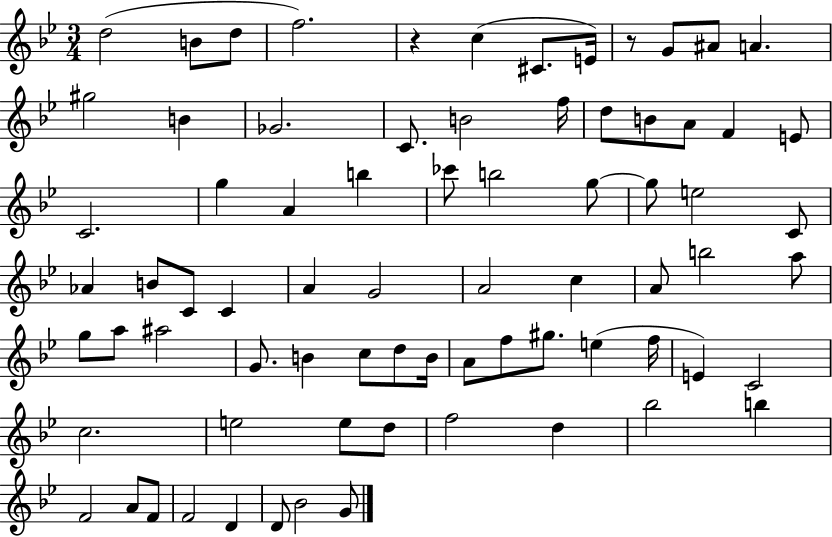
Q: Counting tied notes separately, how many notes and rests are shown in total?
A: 75